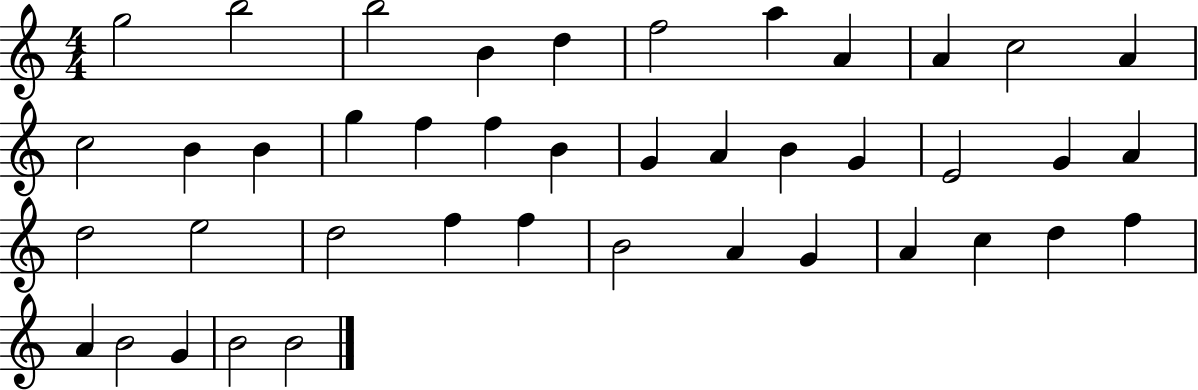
{
  \clef treble
  \numericTimeSignature
  \time 4/4
  \key c \major
  g''2 b''2 | b''2 b'4 d''4 | f''2 a''4 a'4 | a'4 c''2 a'4 | \break c''2 b'4 b'4 | g''4 f''4 f''4 b'4 | g'4 a'4 b'4 g'4 | e'2 g'4 a'4 | \break d''2 e''2 | d''2 f''4 f''4 | b'2 a'4 g'4 | a'4 c''4 d''4 f''4 | \break a'4 b'2 g'4 | b'2 b'2 | \bar "|."
}